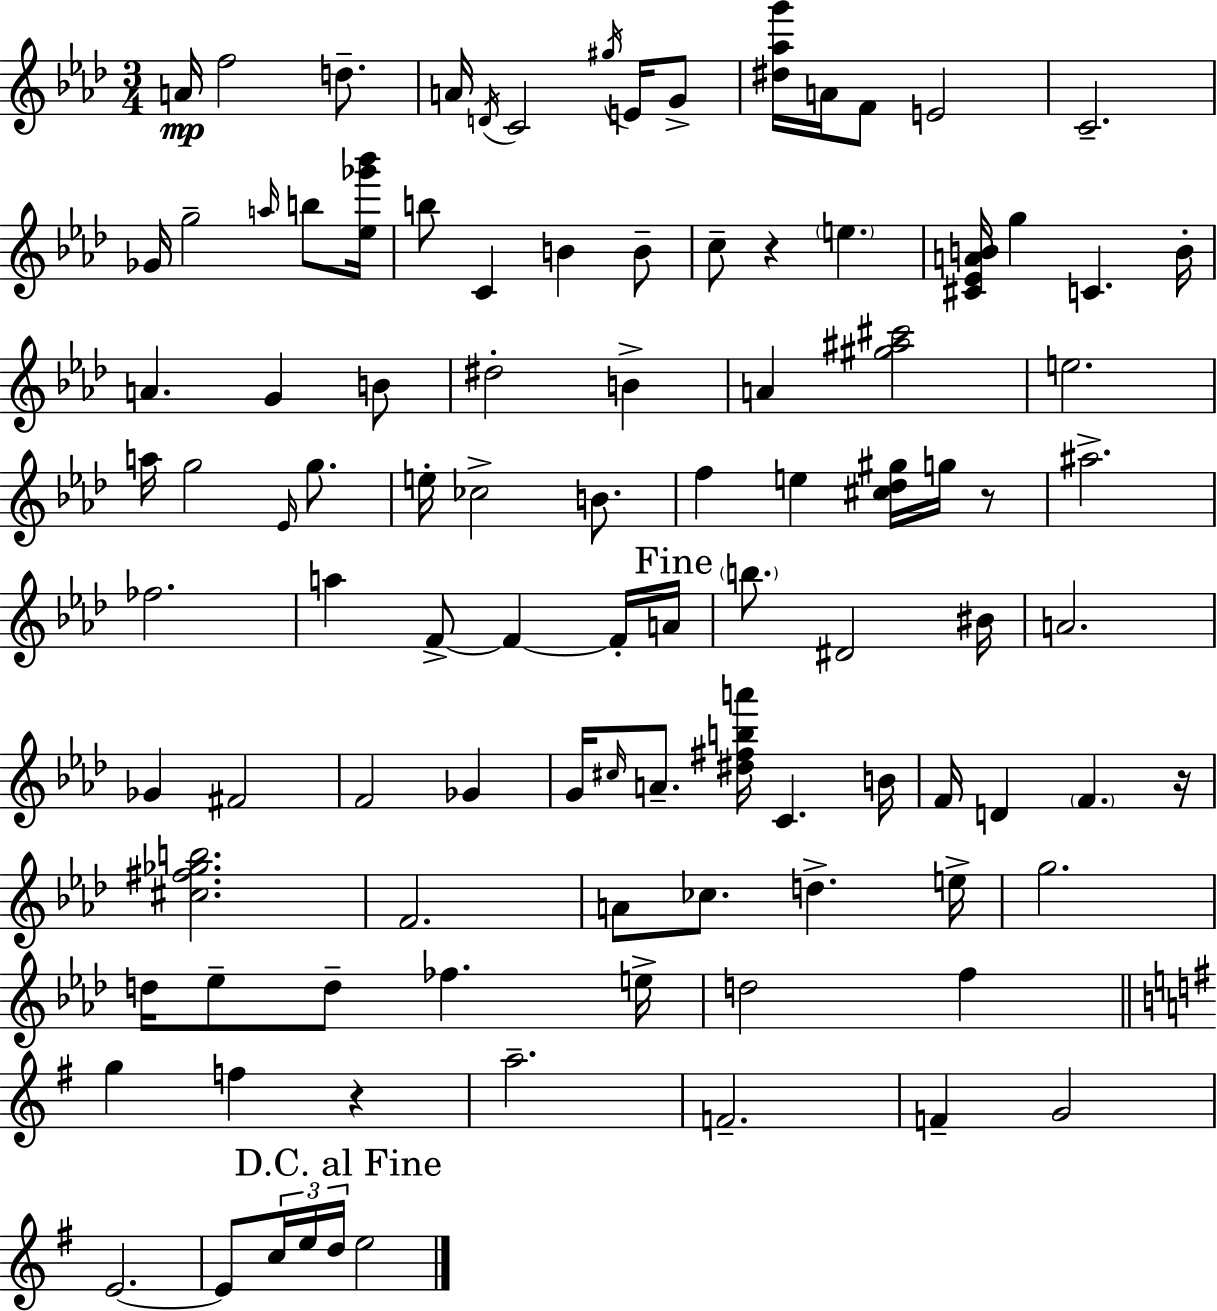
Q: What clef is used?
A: treble